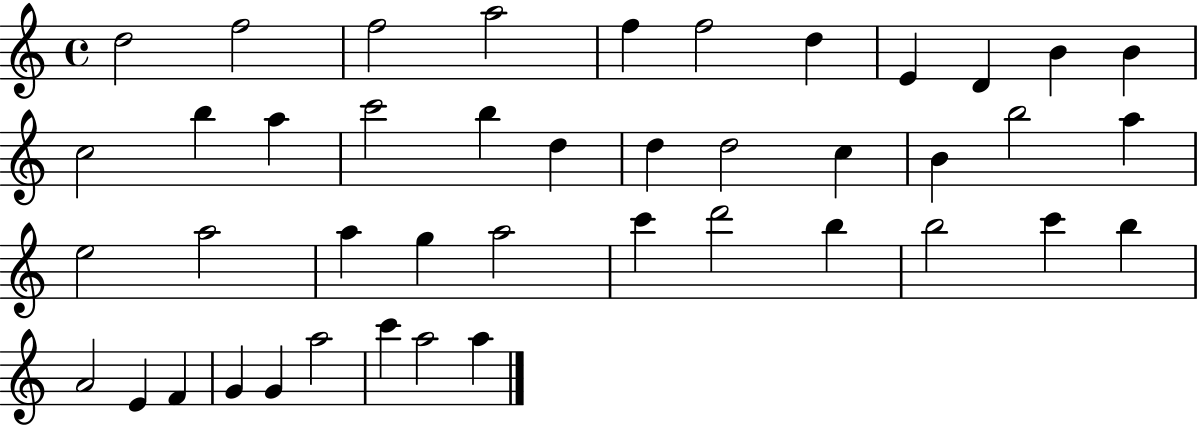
X:1
T:
M:C
L:1/8
K:C
d4 f4 | f4 a4 | f2 f4 d2 | E2 D2 B2 B2 |
c4 b2 a2 | c'4 b2 d2 | d2 d4 c2 | B2 b4 a2 |
e4 a4 | a2 g2 a4 | c'2 d'4 b2 | b4 c'2 b2 |
A4 E2 F2 | G2 G2 a4 | c'2 a4 a2 |]